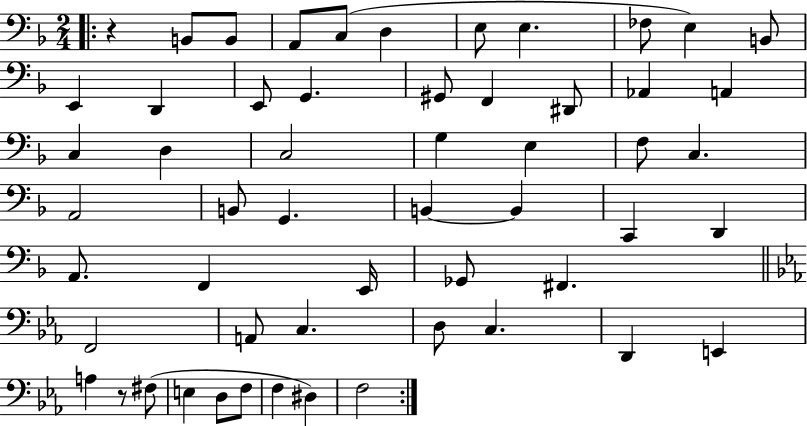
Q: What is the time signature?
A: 2/4